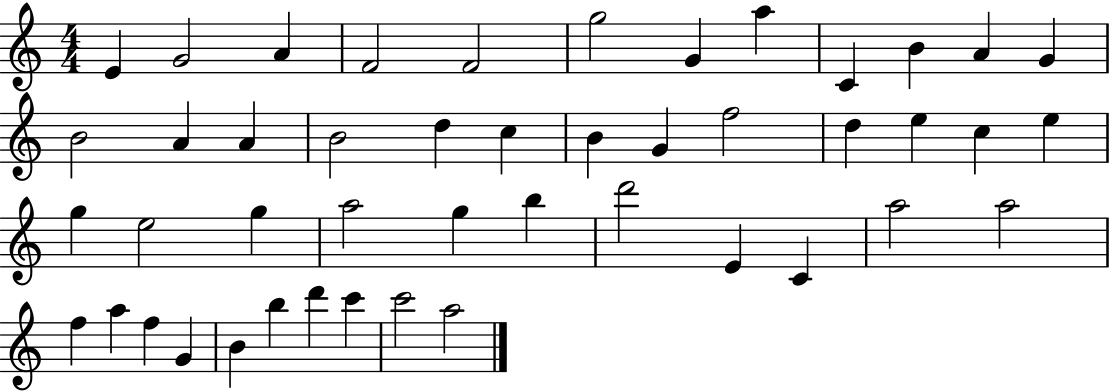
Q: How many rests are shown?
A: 0